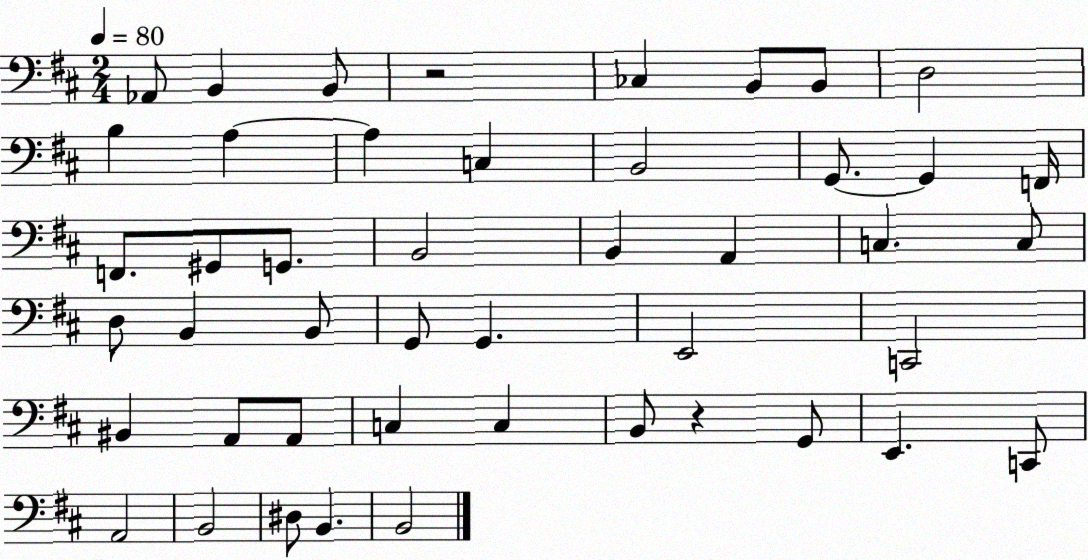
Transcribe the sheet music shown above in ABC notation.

X:1
T:
M:2/4
L:1/8
Q:1/4=80
K:D clef=bass
_A,, B,,2 B,, | z4 | _C,2 B,, B,, | D,4 |
B,2 A,2- | A,2 =C,2 | B,,4 | G,,3/2- G,,2 =F,,/2 |
=F,,3/2 ^G,, =G,,3/2 | B,,4 | B,,2 A,,2 | =C,3 =C, |
D, B,,2 B,, | G,, G,,3 | E,,4 | =C,,4 |
^B,,2 A,, A,, | =C,2 =C,2 | B,, z2 G,, | E,,3 =C,, |
A,,4 | B,,4 | ^D, B,,3 | B,,4 |]